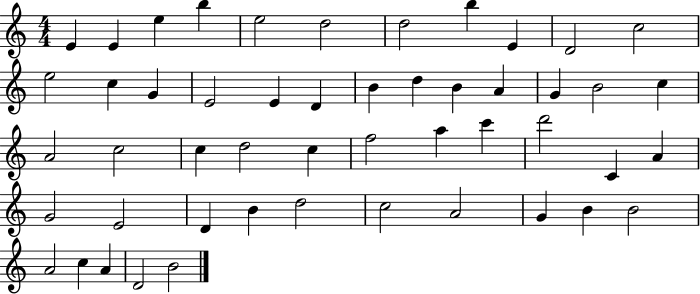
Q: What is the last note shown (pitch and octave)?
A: B4